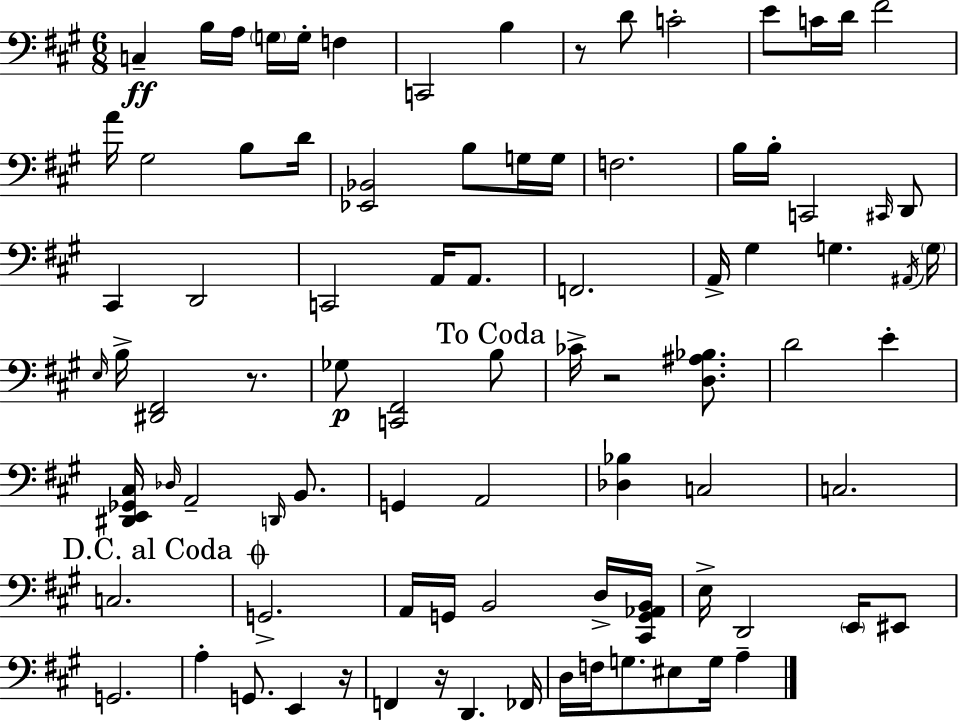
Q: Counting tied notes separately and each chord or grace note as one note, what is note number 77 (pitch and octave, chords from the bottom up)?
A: Fb2